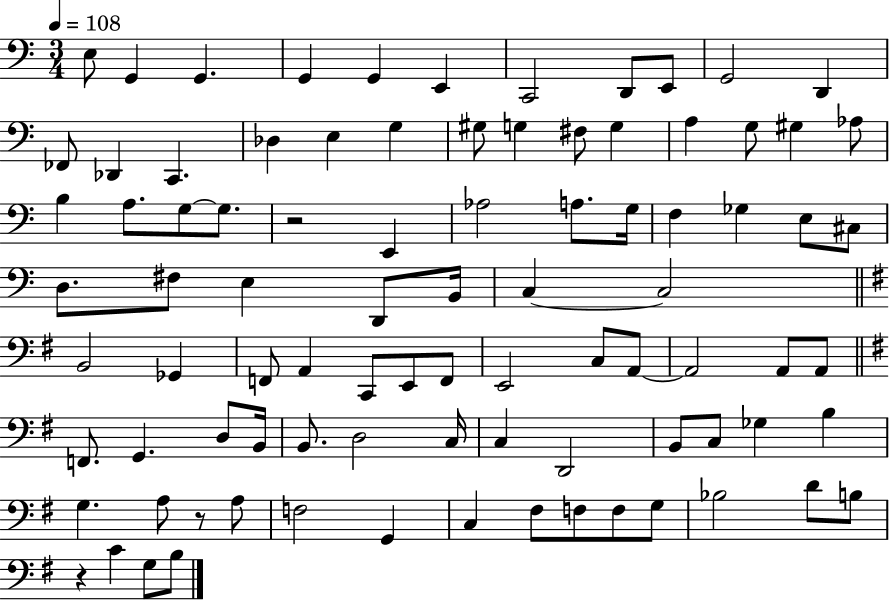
E3/e G2/q G2/q. G2/q G2/q E2/q C2/h D2/e E2/e G2/h D2/q Fb2/e Db2/q C2/q. Db3/q E3/q G3/q G#3/e G3/q F#3/e G3/q A3/q G3/e G#3/q Ab3/e B3/q A3/e. G3/e G3/e. R/h E2/q Ab3/h A3/e. G3/s F3/q Gb3/q E3/e C#3/e D3/e. F#3/e E3/q D2/e B2/s C3/q C3/h B2/h Gb2/q F2/e A2/q C2/e E2/e F2/e E2/h C3/e A2/e A2/h A2/e A2/e F2/e. G2/q. D3/e B2/s B2/e. D3/h C3/s C3/q D2/h B2/e C3/e Gb3/q B3/q G3/q. A3/e R/e A3/e F3/h G2/q C3/q F#3/e F3/e F3/e G3/e Bb3/h D4/e B3/e R/q C4/q G3/e B3/e